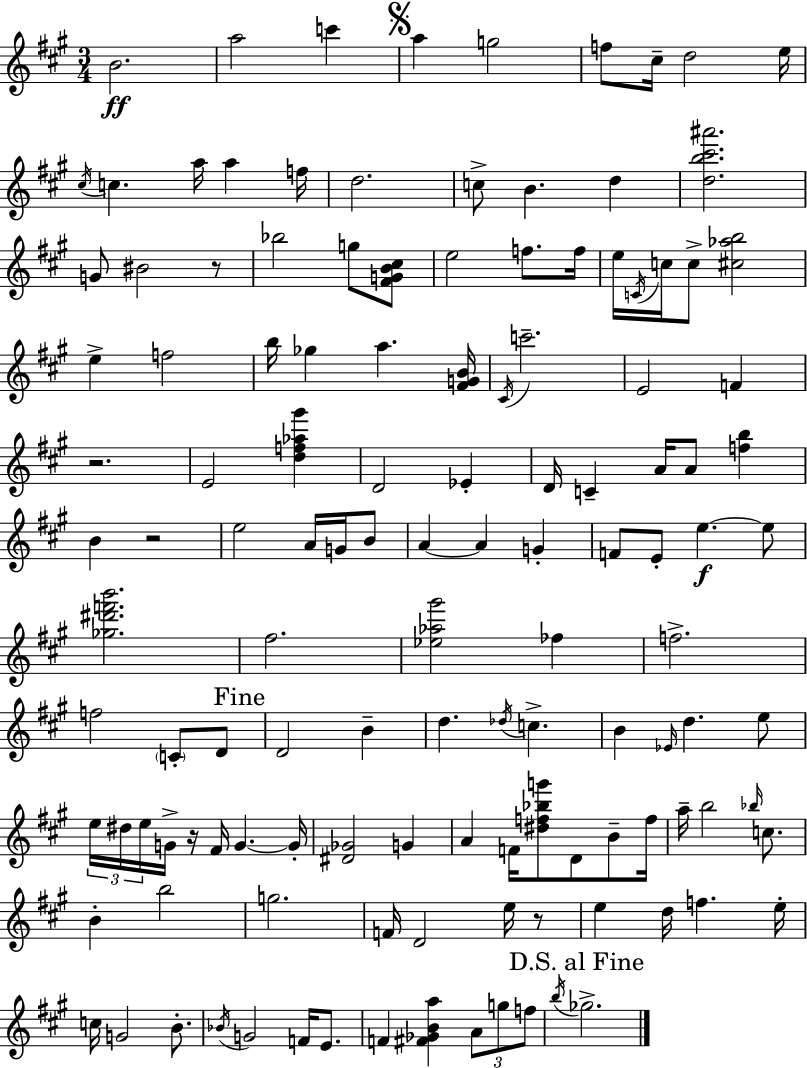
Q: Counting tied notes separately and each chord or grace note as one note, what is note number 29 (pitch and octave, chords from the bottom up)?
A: C4